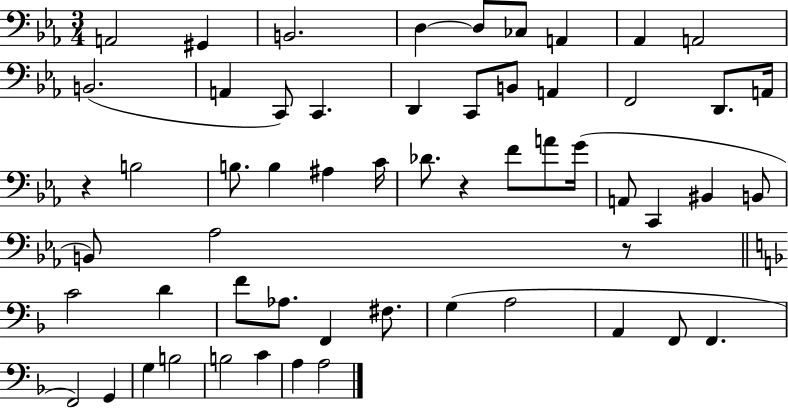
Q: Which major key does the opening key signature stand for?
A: Eb major